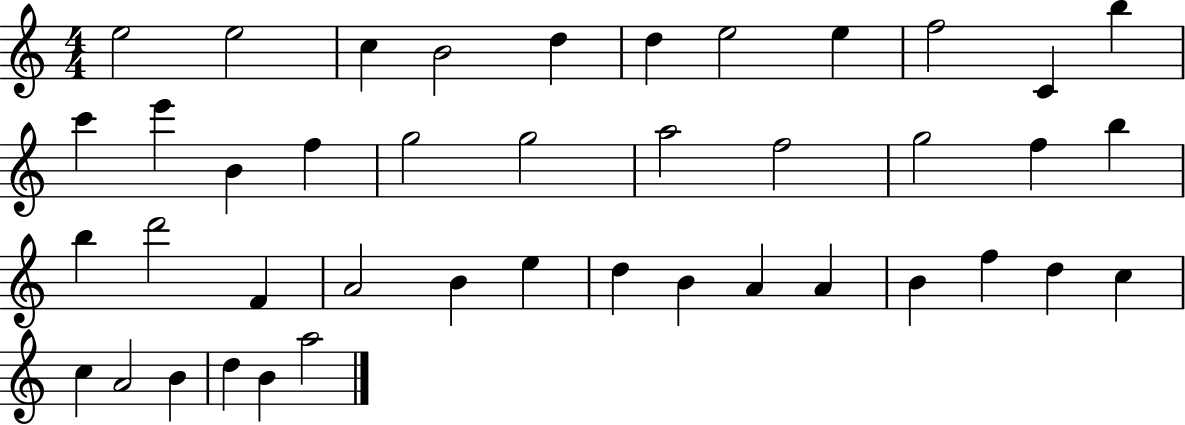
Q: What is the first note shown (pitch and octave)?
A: E5